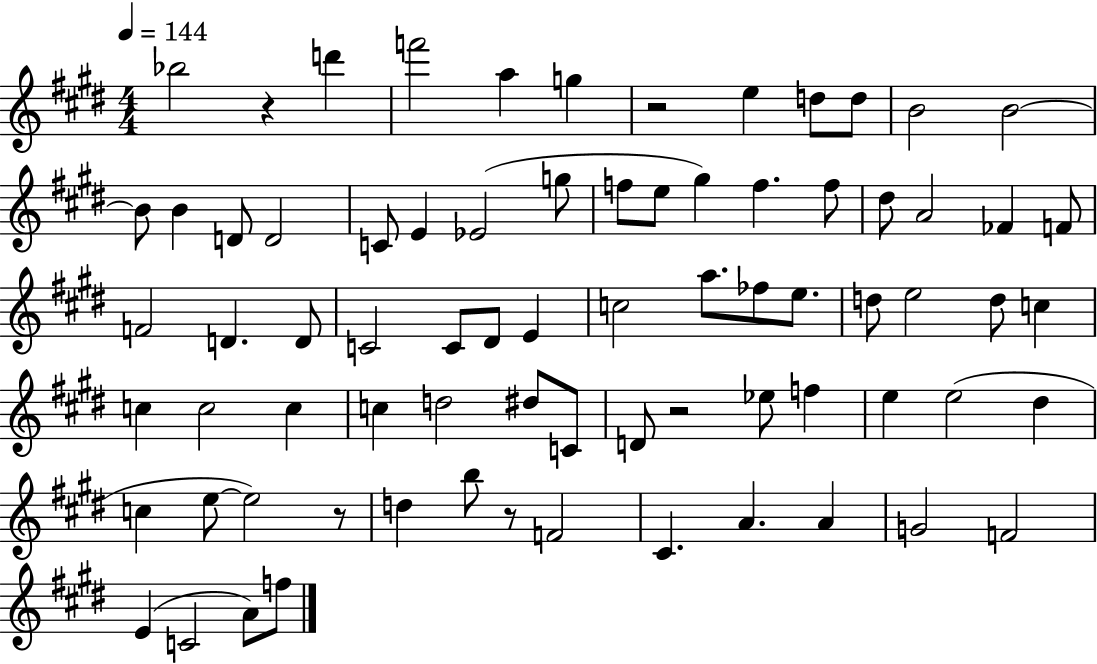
{
  \clef treble
  \numericTimeSignature
  \time 4/4
  \key e \major
  \tempo 4 = 144
  bes''2 r4 d'''4 | f'''2 a''4 g''4 | r2 e''4 d''8 d''8 | b'2 b'2~ | \break b'8 b'4 d'8 d'2 | c'8 e'4 ees'2( g''8 | f''8 e''8 gis''4) f''4. f''8 | dis''8 a'2 fes'4 f'8 | \break f'2 d'4. d'8 | c'2 c'8 dis'8 e'4 | c''2 a''8. fes''8 e''8. | d''8 e''2 d''8 c''4 | \break c''4 c''2 c''4 | c''4 d''2 dis''8 c'8 | d'8 r2 ees''8 f''4 | e''4 e''2( dis''4 | \break c''4 e''8~ e''2) r8 | d''4 b''8 r8 f'2 | cis'4. a'4. a'4 | g'2 f'2 | \break e'4( c'2 a'8) f''8 | \bar "|."
}